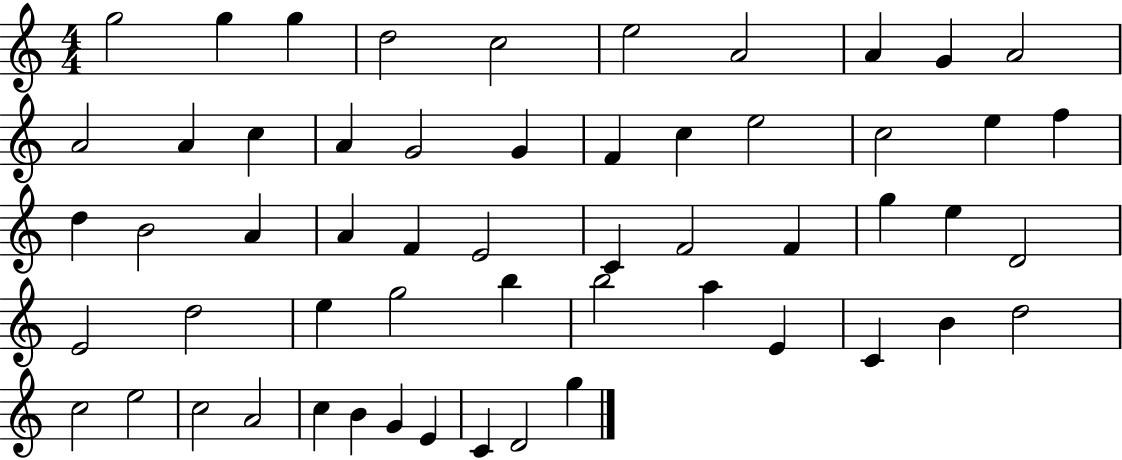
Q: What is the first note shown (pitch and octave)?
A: G5